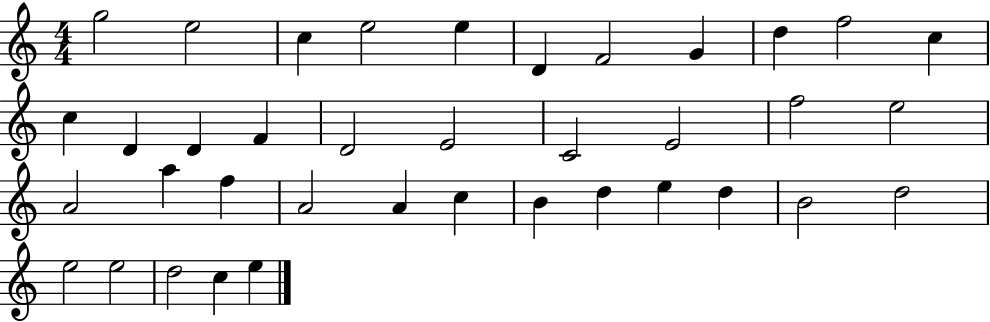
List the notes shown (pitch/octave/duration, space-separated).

G5/h E5/h C5/q E5/h E5/q D4/q F4/h G4/q D5/q F5/h C5/q C5/q D4/q D4/q F4/q D4/h E4/h C4/h E4/h F5/h E5/h A4/h A5/q F5/q A4/h A4/q C5/q B4/q D5/q E5/q D5/q B4/h D5/h E5/h E5/h D5/h C5/q E5/q